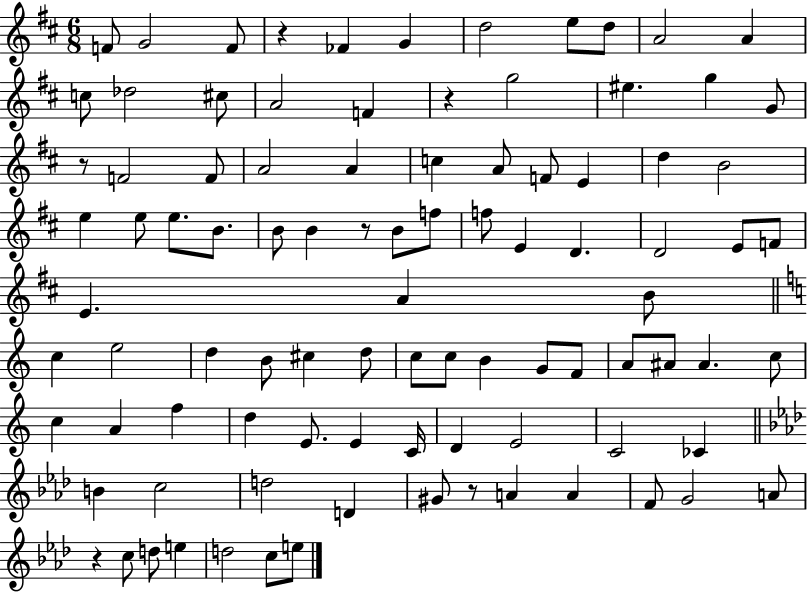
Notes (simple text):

F4/e G4/h F4/e R/q Fb4/q G4/q D5/h E5/e D5/e A4/h A4/q C5/e Db5/h C#5/e A4/h F4/q R/q G5/h E#5/q. G5/q G4/e R/e F4/h F4/e A4/h A4/q C5/q A4/e F4/e E4/q D5/q B4/h E5/q E5/e E5/e. B4/e. B4/e B4/q R/e B4/e F5/e F5/e E4/q D4/q. D4/h E4/e F4/e E4/q. A4/q B4/e C5/q E5/h D5/q B4/e C#5/q D5/e C5/e C5/e B4/q G4/e F4/e A4/e A#4/e A#4/q. C5/e C5/q A4/q F5/q D5/q E4/e. E4/q C4/s D4/q E4/h C4/h Cb4/q B4/q C5/h D5/h D4/q G#4/e R/e A4/q A4/q F4/e G4/h A4/e R/q C5/e D5/e E5/q D5/h C5/e E5/e